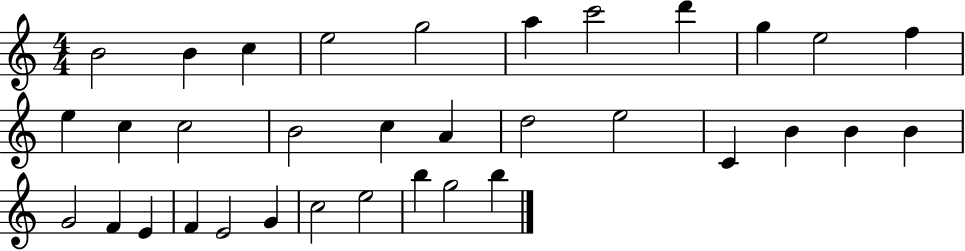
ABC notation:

X:1
T:
M:4/4
L:1/8
K:C
B4 B2 c2 | e4 g4 | a2 c'4 d'2 | g2 e4 f2 |
e2 c2 c4 | B4 c2 A2 | d4 e4 | C2 B2 B2 B2 |
G4 F2 E2 | F2 E4 G2 | c4 e4 | b2 g4 b2 |]